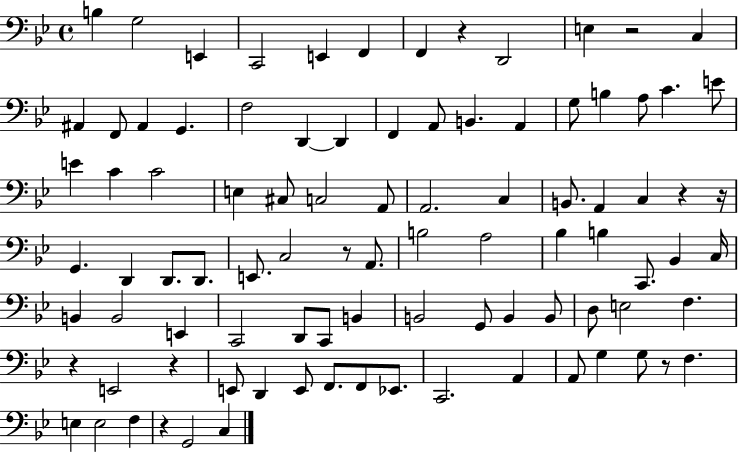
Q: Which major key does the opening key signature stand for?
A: Bb major